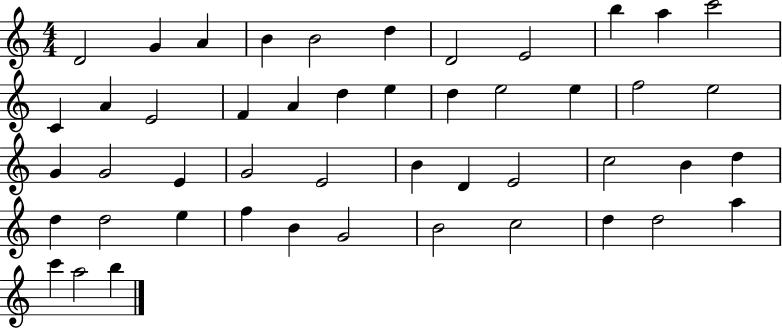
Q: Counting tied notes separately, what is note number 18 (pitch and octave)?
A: E5